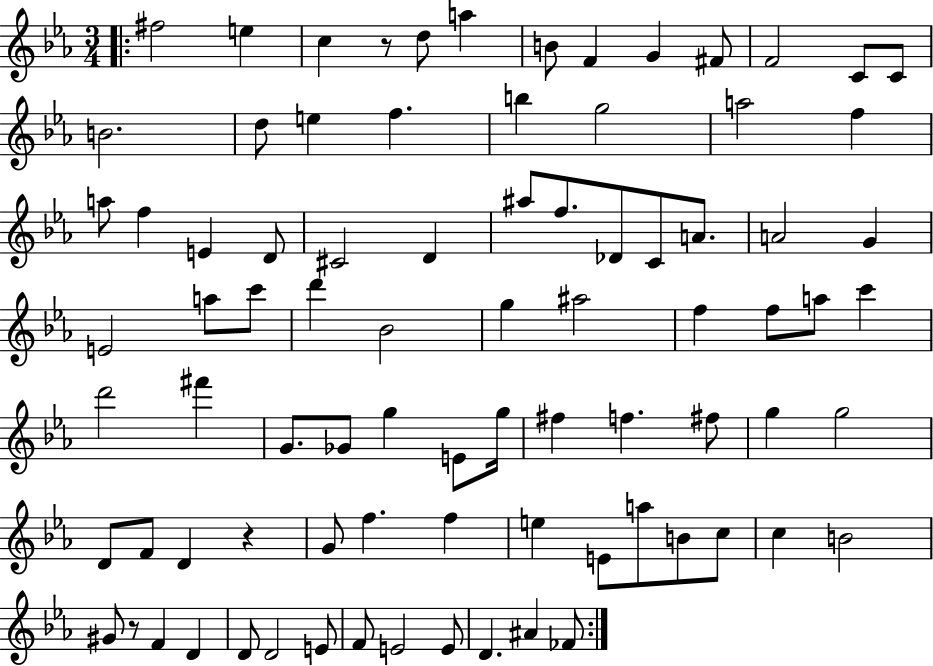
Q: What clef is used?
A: treble